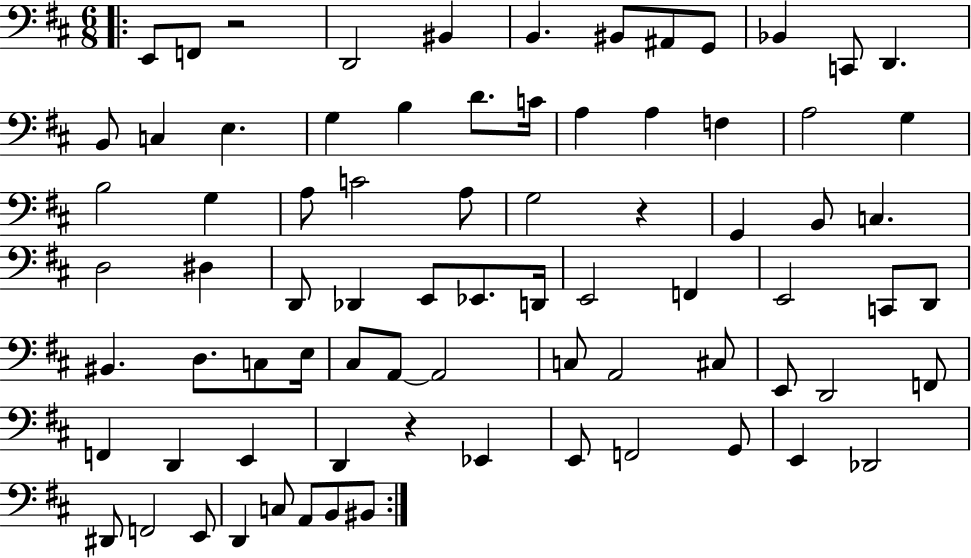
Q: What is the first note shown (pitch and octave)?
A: E2